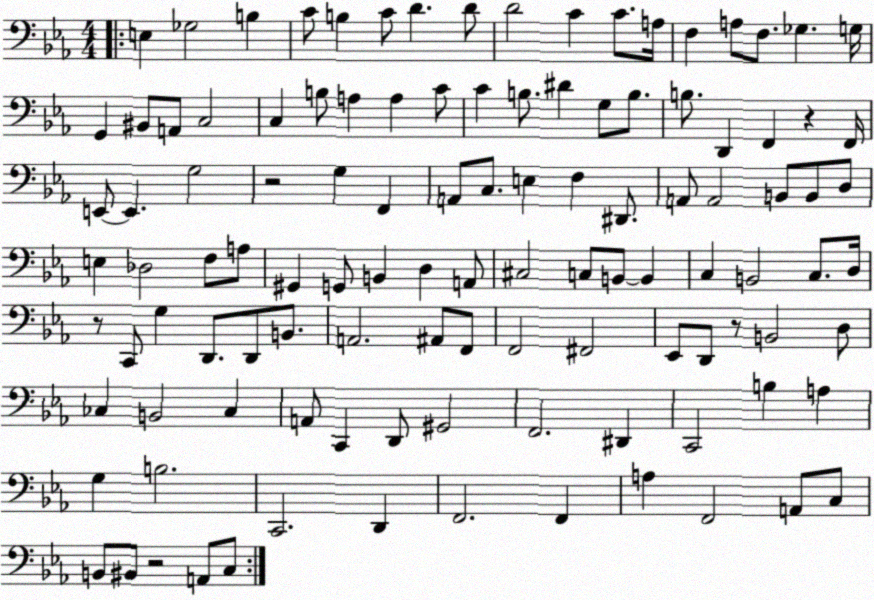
X:1
T:
M:4/4
L:1/8
K:Eb clef=bass
|: =E,2 _G,4 =B,2 | C =B,2 C D3 D | D4 C2 C3/2 =A,/2 | F,2 =A, F,3/2 _G,3 =G,/2 |
G,,2 ^B,, =A,, C,4 | C,2 =B, =A,2 =A,2 C | C2 =B,3/2 ^D2 G, =B,3/2 | =B,3/2 D,,2 F,,2 z2 F,,/2 |
=E,,- =E,,3 G,4 | z4 G,2 F,,2 | =A,, C,3/2 =E,2 F,2 ^D,,3/2 | =A,, =A,,4 =B,, =B,, D, |
=E,2 _D,4 F, =A, | ^G,,2 =G,, =B,,2 D,2 =A,, | ^C,4 =C, =B,,- =B,,2 | C,2 =B,,4 C,3/2 D,/2 |
z C,, G,2 D,,3/2 D,, =B,,3/2 | =A,,6 ^A,, F,, | F,,4 ^F,,4 | E,, D,, z =B,,4 D, |
_C,2 =B,,4 _C,2 | =A,, C,,2 D,, ^G,,4 | F,,6 ^D,,2 | C,,4 =B,2 =A,2 |
G,2 =B,6 | C,,6 D,,2 | F,,6 F,,2 | =A,2 F,,4 =A,, C, |
=B,, ^B,, z4 =A,, C, :|